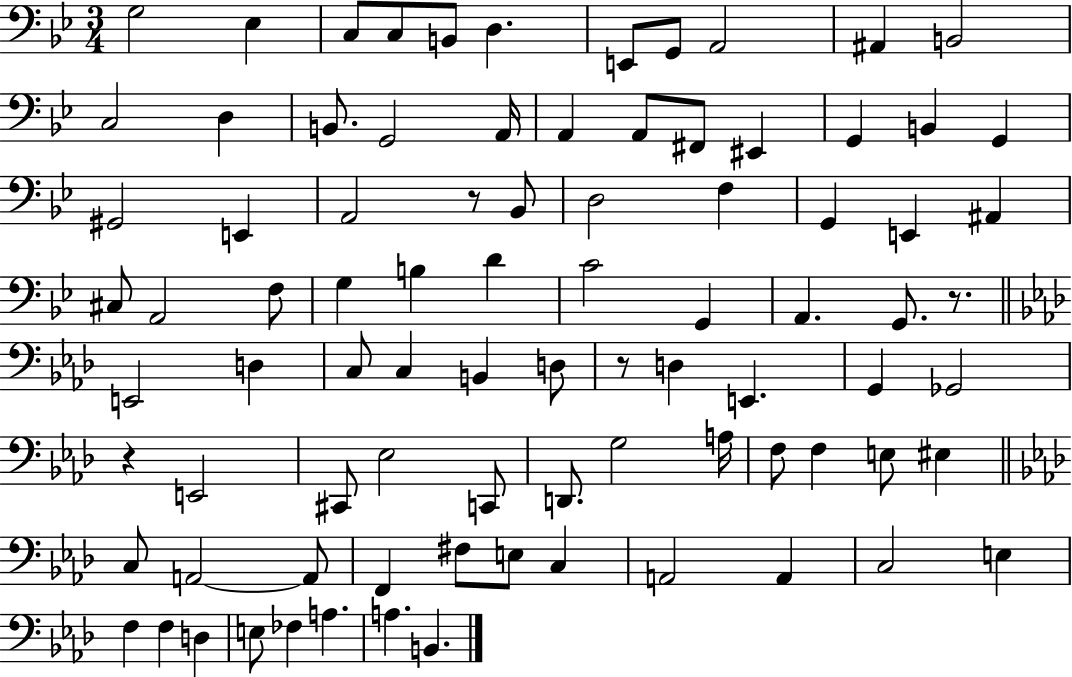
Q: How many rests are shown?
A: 4